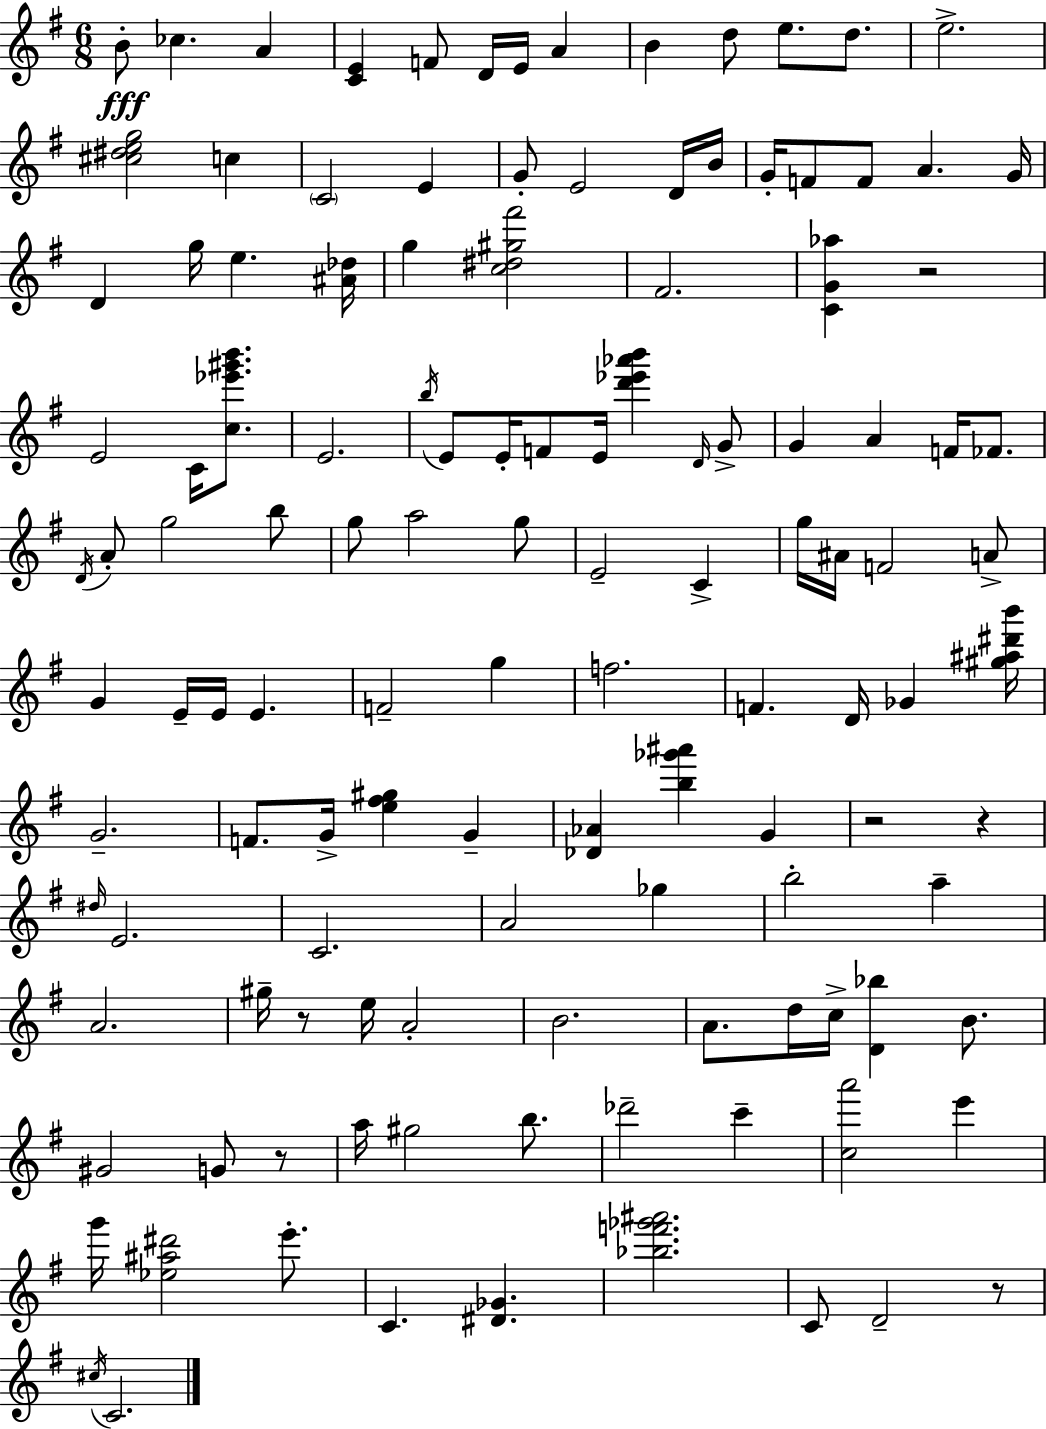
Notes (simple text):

B4/e Cb5/q. A4/q [C4,E4]/q F4/e D4/s E4/s A4/q B4/q D5/e E5/e. D5/e. E5/h. [C#5,D#5,E5,G5]/h C5/q C4/h E4/q G4/e E4/h D4/s B4/s G4/s F4/e F4/e A4/q. G4/s D4/q G5/s E5/q. [A#4,Db5]/s G5/q [C5,D#5,G#5,F#6]/h F#4/h. [C4,G4,Ab5]/q R/h E4/h C4/s [C5,Eb6,G#6,B6]/e. E4/h. {B5/s} E4/e E4/s F4/e E4/s [D6,Eb6,Ab6,B6]/q {D4/s} G4/e G4/q A4/q F4/s Fb4/e. {D4/s} A4/e G5/h B5/e G5/e A5/h G5/e E4/h C4/q G5/s A#4/s F4/h A4/e G4/q E4/s E4/s E4/q. F4/h G5/q F5/h. F4/q. D4/s Gb4/q [G#5,A#5,D#6,B6]/s G4/h. F4/e. G4/s [E5,F#5,G#5]/q G4/q [Db4,Ab4]/q [B5,Gb6,A#6]/q G4/q R/h R/q {D#5/s} E4/h. C4/h. A4/h Gb5/q B5/h A5/q A4/h. G#5/s R/e E5/s A4/h B4/h. A4/e. D5/s C5/s [D4,Bb5]/q B4/e. G#4/h G4/e R/e A5/s G#5/h B5/e. Db6/h C6/q [C5,A6]/h E6/q G6/s [Eb5,A#5,D#6]/h E6/e. C4/q. [D#4,Gb4]/q. [Bb5,F6,Gb6,A#6]/h. C4/e D4/h R/e {C#5/s} C4/h.